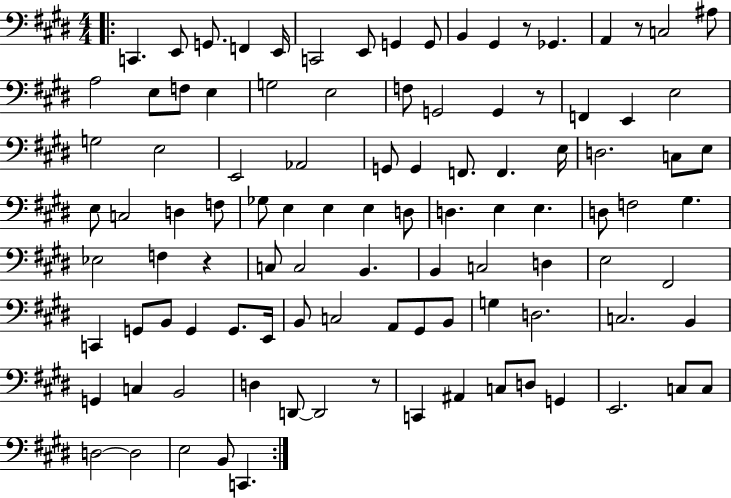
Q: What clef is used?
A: bass